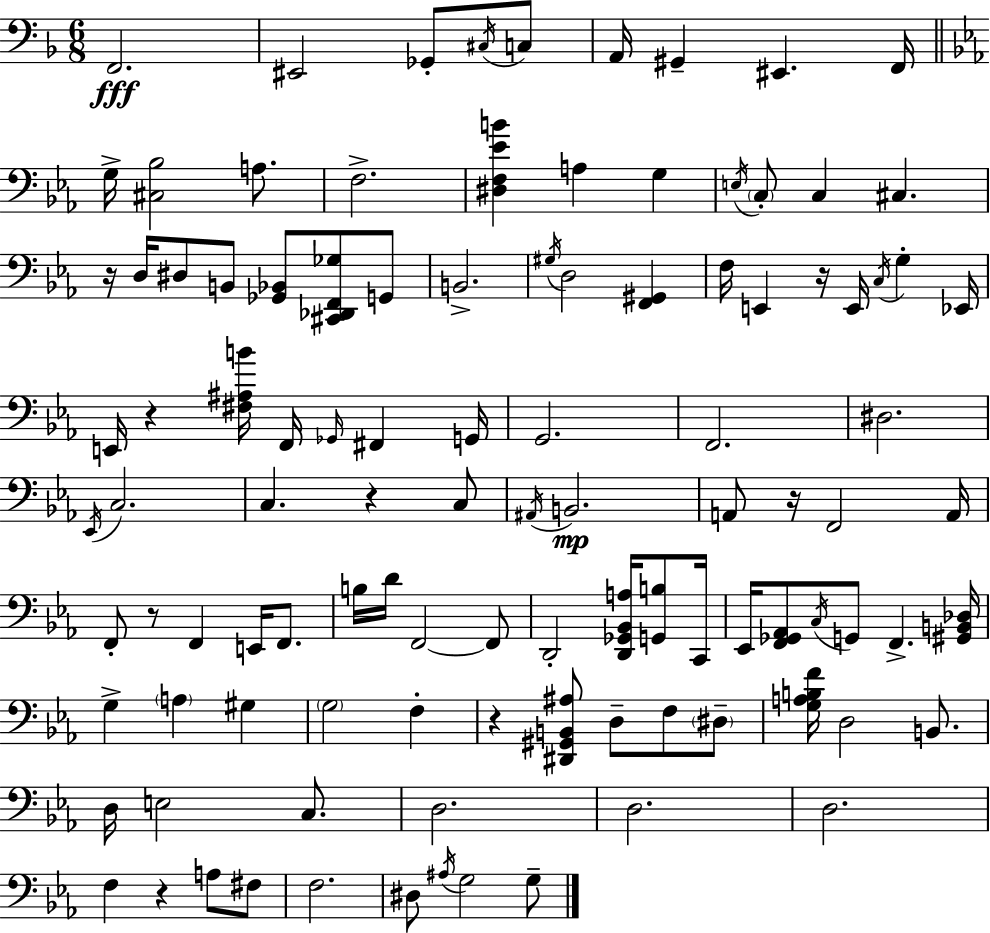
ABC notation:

X:1
T:
M:6/8
L:1/8
K:F clef=bass
!fff!F,,6 | ^E,,4 ._G,, {/^C,/2} =C, | A,,/2 !tenuto!^G,,2 ^E,,3 F,,/2 ||
K:Eb clef=bass
!accent!G,/2 [^C,B,]4 =A,3/2 | !accent!F,6 | [^D,F,E=B]2 =A,2 G,2 | {/=E,/2} .C, C,2 ^C,3 |
z/2 D,/2 ^D, =B,, [_G,,_B,,] [^C,,_D,,F,,_G,] =G,, | !accent!=B,,6 | {/^G,/2} D,4 [F,,^G,,]2 | F,/2 =E,,2 z/2 =E,,/2 {/C,/2} .G,2 _E,,/2 |
=E,,/2 z2 [^F,^A,=B]/2 =F,,/2 {_G,,/2} ^F,,2 =G,,/2 | G,,6 | F,,6 | ^D,6 |
{/E,,/2} C,6 | C,3 z2 C, | {/^A,,/2} !mp!=B,,6 | =A,, z/2 F,,4 =A,,/2 |
.F,, z F,,2 =E,,/2 F,,3/2 | =B,/2 D/2 F,,4- F,, | .D,,4 [D,,_G,,B,,=A,]/2 [=G,,=B,] C,,/2 | E,,/2 [F,,_G,,A,,] {/C,/2} =G,, !accent!F,,3 [^G,,=B,,_D,]/2 |
!accent!G,2 =A,2 ^G,2 | G,4 .F,2 | z2 [^D,,^G,,=B,,^A,] !tenuto!=D, F, !tenuto!^D, | [G,=A,=B,F]/2 D,4 =B,,3/2 |
D,/2 =E,4 C,3/2 | D,6 | D,6 | D,6 |
F,2 z2 =A, ^F, | F,6 | ^D, {/^A,/2} G,4 !tenuto!G, |]